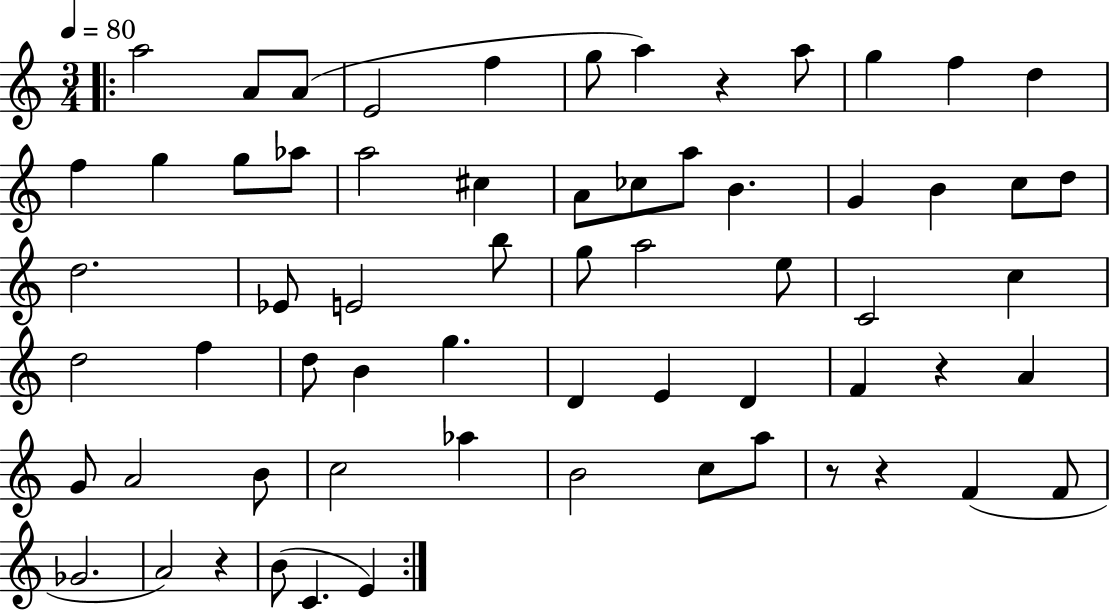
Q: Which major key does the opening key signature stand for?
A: C major